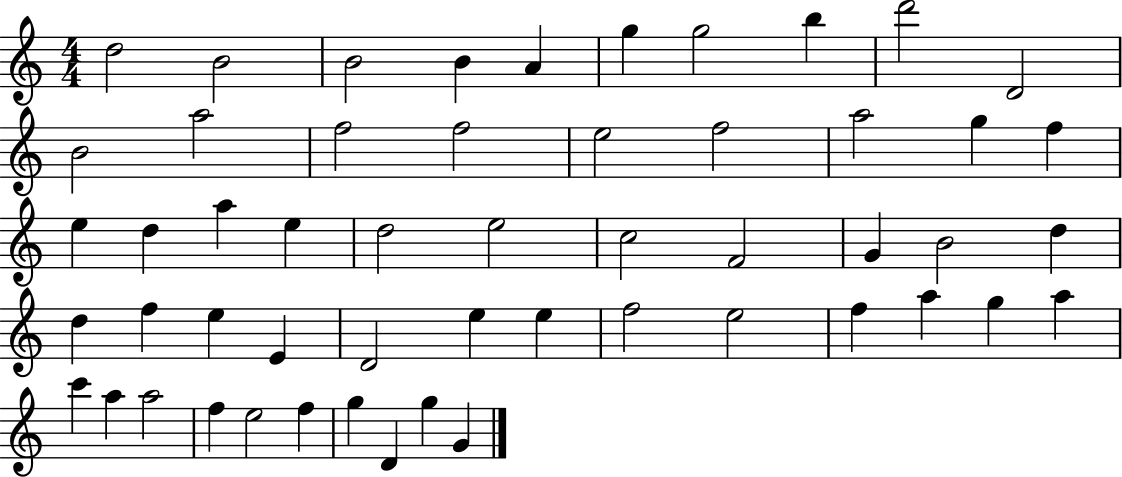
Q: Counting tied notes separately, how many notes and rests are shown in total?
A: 53